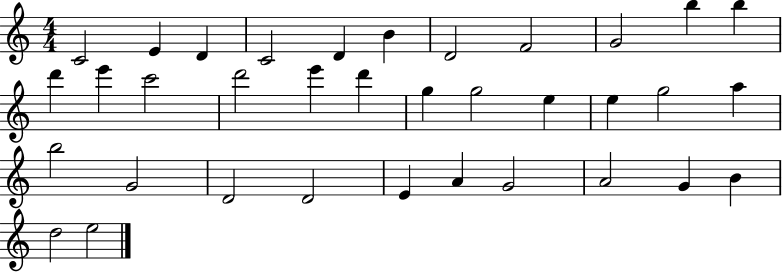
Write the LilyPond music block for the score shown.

{
  \clef treble
  \numericTimeSignature
  \time 4/4
  \key c \major
  c'2 e'4 d'4 | c'2 d'4 b'4 | d'2 f'2 | g'2 b''4 b''4 | \break d'''4 e'''4 c'''2 | d'''2 e'''4 d'''4 | g''4 g''2 e''4 | e''4 g''2 a''4 | \break b''2 g'2 | d'2 d'2 | e'4 a'4 g'2 | a'2 g'4 b'4 | \break d''2 e''2 | \bar "|."
}